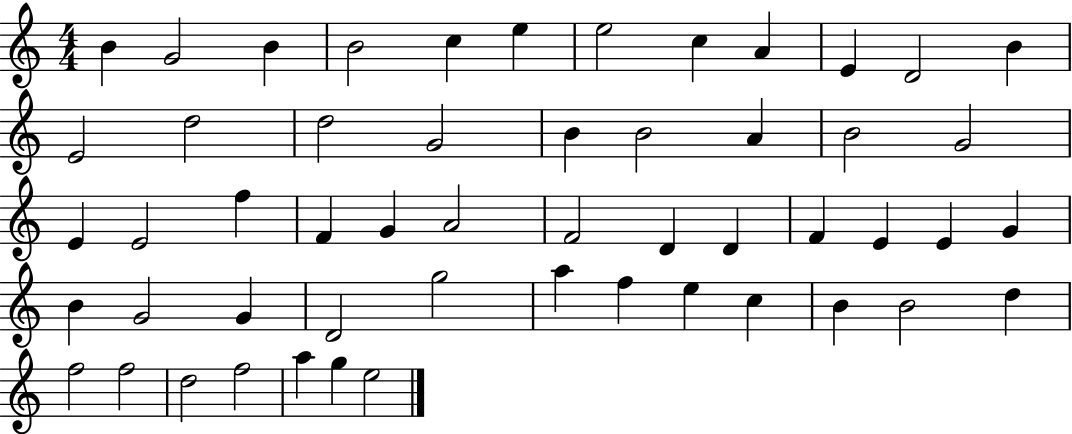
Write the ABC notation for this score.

X:1
T:
M:4/4
L:1/8
K:C
B2 G4 B2 | B4 c2 e2 | e4 c2 A2 | E2 D4 B2 |
E4 d4 | d4 G4 | B2 B4 A2 | B4 G4 |
E2 E4 f2 | F2 G2 A4 | F4 D2 D2 | F2 E2 E2 G2 |
B2 G4 G2 | D4 g4 | a2 f2 e2 c2 | B2 B4 d2 |
f4 f4 | d4 f4 | a2 g2 e4 |]